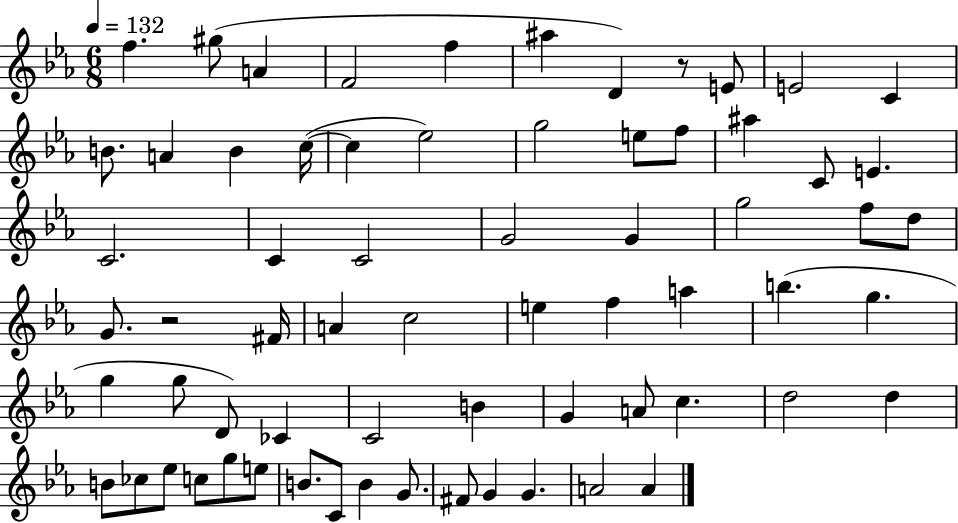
X:1
T:
M:6/8
L:1/8
Q:1/4=132
K:Eb
f3 (^g =A2 | F4 f2 | ^a2 D2) z =E | =E4 C2 |
=B3/2 =A2 =B2 (c/2- | c2 e4) | g4 =e f | ^a2 C =E3 |
C6 | C2 C4 | G4 G2 | g4 f d |
G3/2 z4 ^F/2 | =A2 c4 | =e2 f2 =a2 | (=b3 g3 |
g2 g D) _C2 | C4 =B2 | G2 =A c3 | d4 d2 |
=B _c e =c g =e | =B3/2 C =B2 G3/2 | ^F G2 G3 | =A4 =A2 |]